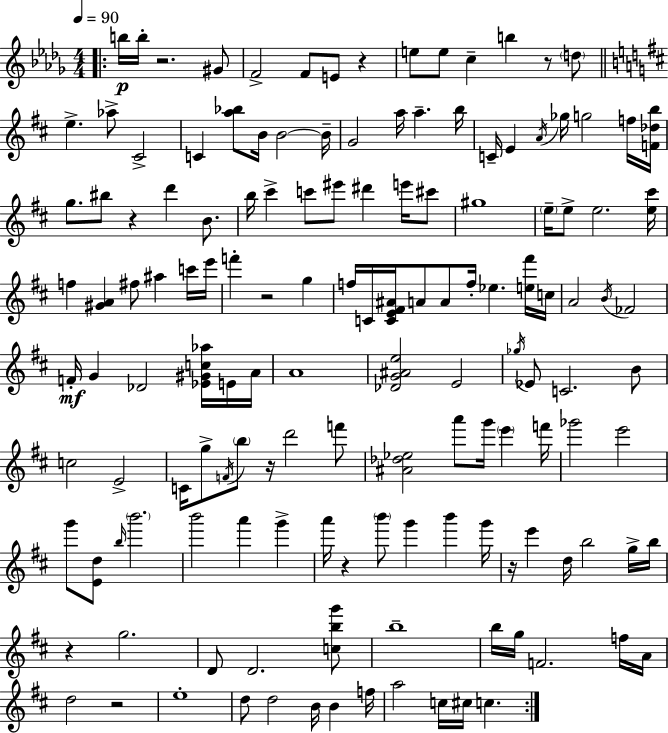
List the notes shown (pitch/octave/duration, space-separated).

B5/s B5/s R/h. G#4/e F4/h F4/e E4/e R/q E5/e E5/e C5/q B5/q R/e D5/e E5/q. Ab5/e C#4/h C4/q [A5,Bb5]/e B4/s B4/h B4/s G4/h A5/s A5/q. B5/s C4/s E4/q {A4/s} Gb5/s G5/h F5/s [F4,Db5,B5]/s G5/e. B#5/e R/q D6/q B4/e. B5/s C#6/q C6/e E#6/e D#6/q E6/s C#6/e G#5/w E5/s E5/e E5/h. [E5,C#6]/s F5/q [G#4,A4]/q F#5/e A#5/q C6/s E6/s F6/q R/h G5/q F5/s C4/s [C4,E4,F#4,A#4]/s A4/e A4/e F5/s Eb5/q. [E5,F#6]/s C5/s A4/h {B4/s} Fb4/h F4/s G4/q Db4/h [Eb4,G#4,C5,Ab5]/s E4/s A4/s A4/w [Db4,G4,A#4,E5]/h E4/h {Gb5/s} Eb4/e C4/h. B4/e C5/h E4/h C4/s G5/e {F4/s} B5/e R/s D6/h F6/e [A#4,Db5,Eb5]/h A6/e G6/s E6/q F6/s Gb6/h E6/h G6/e [E4,D5]/e {B5/s} B6/h. B6/h A6/q G6/q A6/s R/q B6/e G6/q B6/q G6/s R/s E6/q D5/s B5/h G5/s B5/s R/q G5/h. D4/e D4/h. [C5,B5,G6]/e B5/w B5/s G5/s F4/h. F5/s A4/s D5/h R/h E5/w D5/e D5/h B4/s B4/q F5/s A5/h C5/s C#5/s C5/q.